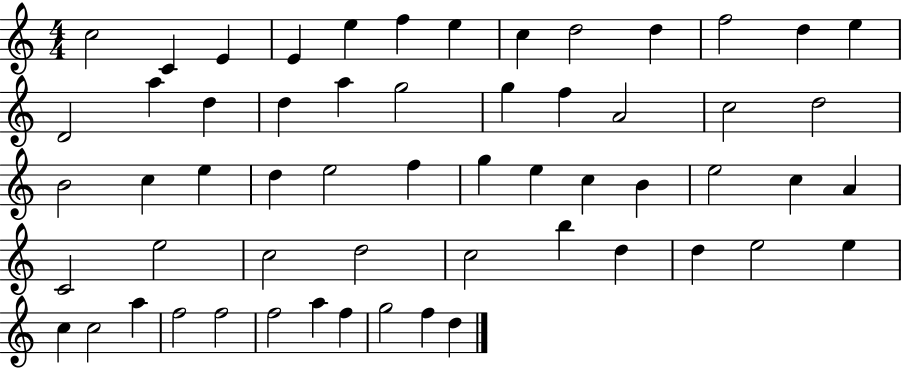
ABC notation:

X:1
T:
M:4/4
L:1/8
K:C
c4 C2 E2 | E2 e2 f2 e2 | c2 d4 d2 | f4 d2 e2 |
D4 a2 d2 | d2 a2 g4 | g2 f2 A4 | c4 d4 |
B4 c2 e2 | d2 e4 f2 | g2 e2 c2 B2 | e4 c2 A2 |
C4 e4 | c4 d4 | c4 b2 d2 | d2 e4 e2 |
c2 c4 a2 | f4 f4 | f4 a2 f2 | g4 f2 d2 |]